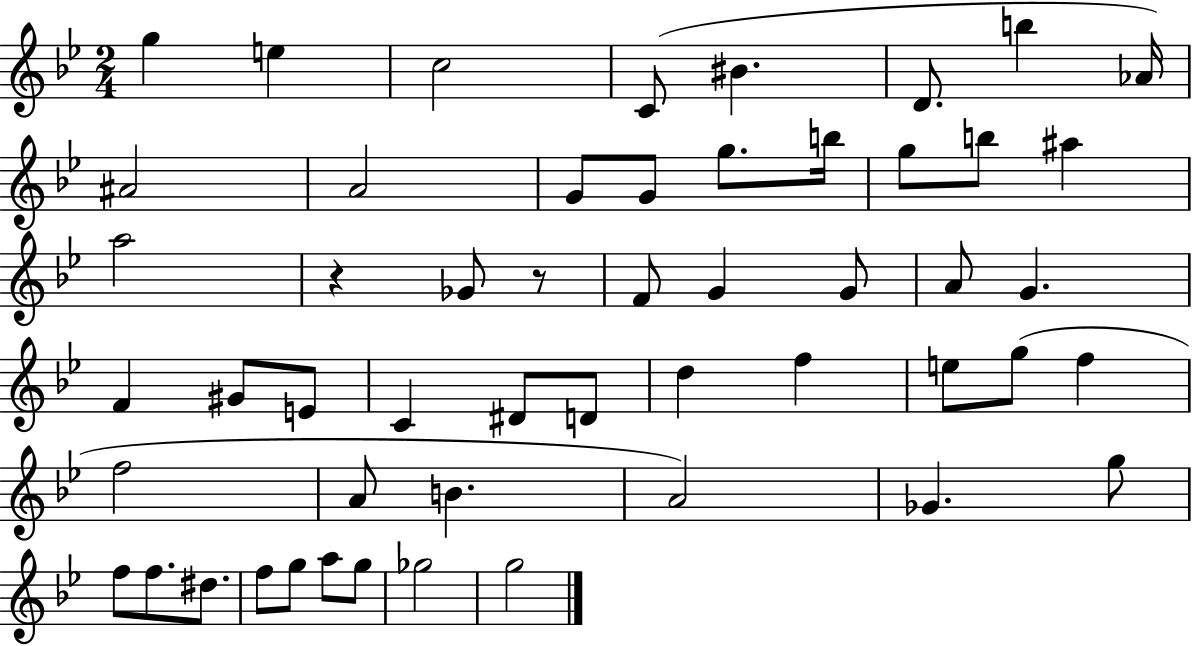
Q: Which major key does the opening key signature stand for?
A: Bb major